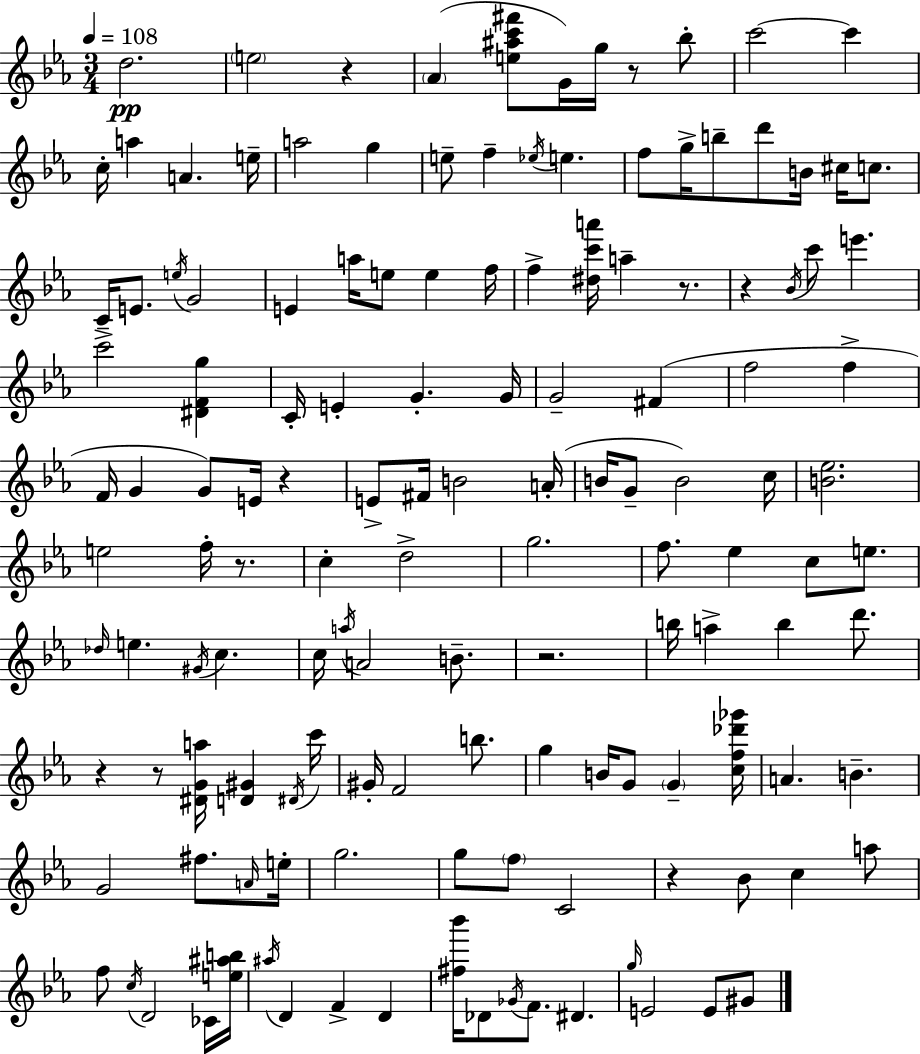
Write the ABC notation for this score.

X:1
T:
M:3/4
L:1/8
Q:1/4=108
K:Eb
!pp!d6 | =e4 z2 | (A2 [=e^ac'^f'] G/2) g/2 z .b | c'4- c'2 |
.c/2 =a2 =A3 !tenuto!=e/2 | =a4 g2 | !tenuto!=e !tenuto!f2 {/_e/2} =e3 | f !accent!g/2 !tenuto!=b d' =B/2 ^c/2 =c3/2 |
!tenuto!C/2 =E3/2 {/=e/2} G4 | =E2 =a/2 =e =e2 f/2 | !accent!f2 [^dc'=a']/2 !tenuto!=a2 z3/2 | z2 {/B/2} c' =e'3 |
!accent!c'4 [^DFg]2 | .C/2 .=E2 .G3 G/2 | !tenuto!G4 (^F2 | f4 !accent!f2 |
F/2 G2 G) =E/2 z2 | !accent!=E ^F/2 =B4 (.=A/2 | =B/2 !tenuto!G =B4) c/2 | [=Be]6 |
=e4 .f/2 z3/2 | .c2 !accent!d4 | g6 | f3/2 e2 c =e3/2 |
{_d/2} =e3 {/^G/2} c3 | c/2 {/=a/2} =A4 !tenuto!=B3/2 | z6 | =b/2 !accent!=a2 =b2 d'3/2 |
z2 z [^DG=a]/2 [=D^G]2 {/^D/2} c'/2 | .^G/2 F4 =b3/2 | g2 =B/2 G !tenuto!G2 [cf_d'_g']/2 | =A3 !tenuto!=B3 |
G4 ^f3/2 {=A/2} .=e/2 | g6 | g f C4 | z2 B c2 =a |
f {/c/2} D4 _C/2 [=e^a=b]/2 | {/^a/2} D2 !accent!F2 D2 | [^fb']/2 _D {/_G/2} =F3/2 ^D3 | {g/2} =E4 =E ^G |]